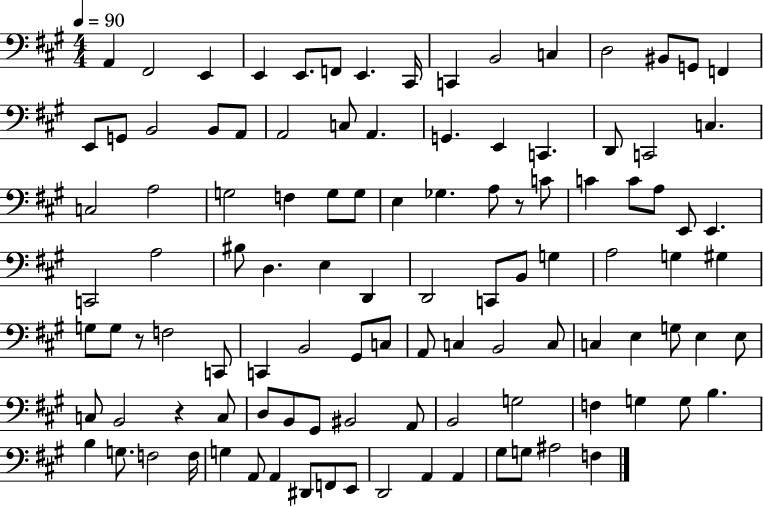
{
  \clef bass
  \numericTimeSignature
  \time 4/4
  \key a \major
  \tempo 4 = 90
  a,4 fis,2 e,4 | e,4 e,8. f,8 e,4. cis,16 | c,4 b,2 c4 | d2 bis,8 g,8 f,4 | \break e,8 g,8 b,2 b,8 a,8 | a,2 c8 a,4. | g,4. e,4 c,4. | d,8 c,2 c4. | \break c2 a2 | g2 f4 g8 g8 | e4 ges4. a8 r8 c'8 | c'4 c'8 a8 e,8 e,4. | \break c,2 a2 | bis8 d4. e4 d,4 | d,2 c,8 b,8 g4 | a2 g4 gis4 | \break g8 g8 r8 f2 c,8 | c,4 b,2 gis,8 c8 | a,8 c4 b,2 c8 | c4 e4 g8 e4 e8 | \break c8 b,2 r4 c8 | d8 b,8 gis,8 bis,2 a,8 | b,2 g2 | f4 g4 g8 b4. | \break b4 g8. f2 f16 | g4 a,8 a,4 dis,8 f,8 e,8 | d,2 a,4 a,4 | gis8 g8 ais2 f4 | \break \bar "|."
}